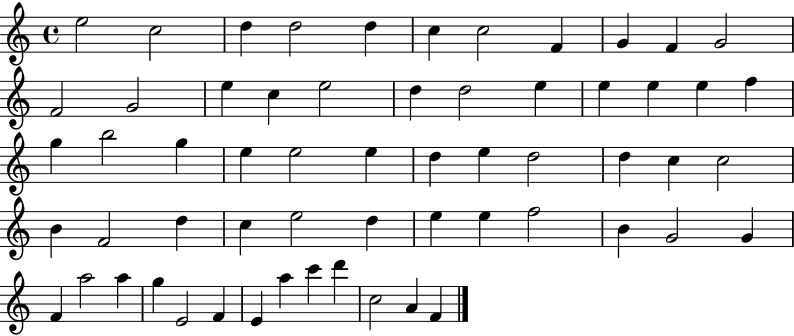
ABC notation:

X:1
T:
M:C
L:1/8
K:C
e4 c4 | d2 d4 d2 | c2 c4 F2 | G2 F2 G4 |
F4 G4 | e2 c2 e4 | d2 d4 e2 | e2 e2 e2 f2 |
g2 b4 g2 | e2 e4 e2 | d2 e2 d4 | d2 c2 c4 |
B2 F4 d2 | c2 e4 d2 | e2 e2 f4 | B2 G4 G2 |
F2 a4 a2 | g2 E4 F2 | E2 a2 c'2 d'2 | c4 A2 F2 |]